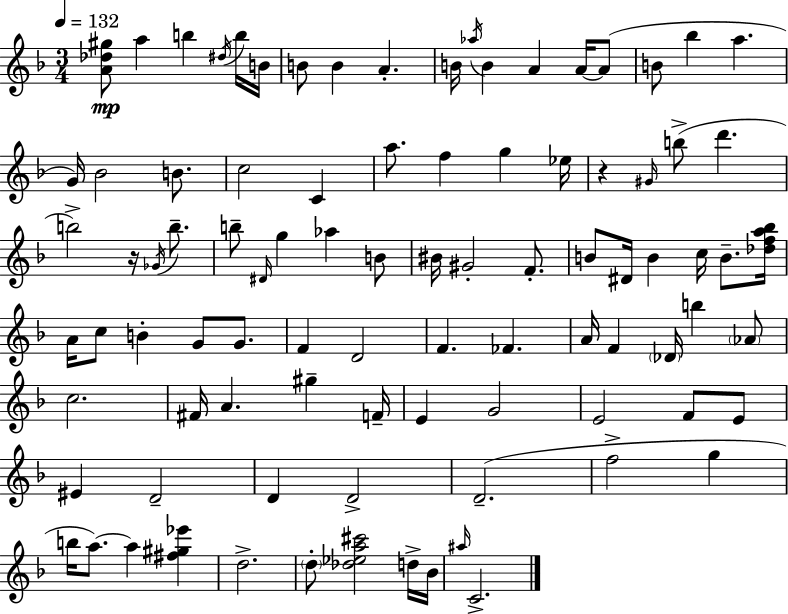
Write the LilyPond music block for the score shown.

{
  \clef treble
  \numericTimeSignature
  \time 3/4
  \key d \minor
  \tempo 4 = 132
  <a' des'' gis''>8\mp a''4 b''4 \acciaccatura { dis''16 } b''16 b'16 | b'8 b'4 a'4.-. | b'16 \acciaccatura { aes''16 } b'4 a'4 a'16~ a'8( | b'8 bes''4 a''4. | \break g'16) bes'2 b'8. | c''2 c'4 | a''8. f''4 g''4 ees''16 | r4 \grace { gis'16 }( b''8-> d'''4. | \break b''2->) r16 \acciaccatura { ges'16 } b''8.-- | b''8-- \grace { dis'16 } g''4 aes''4 b'8 | bis'16 gis'2-. f'8.-. | b'8 dis'16 b'4 c''16 b'8.-- <des'' f'' a'' bes''>16 | \break a'16 c''8 b'4-. g'8 g'8. | f'4 d'2 | f'4. fes'4. | a'16 f'4 \parenthesize des'16 b''4 \parenthesize aes'8 | \break c''2. | fis'16 a'4. gis''4-- f'16-- | e'4 g'2 | e'2 f'8 e'8 | \break eis'4 d'2-- | d'4 d'2-> | d'2.--( | f''2-> g''4 | \break b''16 a''8.~) a''4 <fis'' gis'' ees'''>4 | d''2.-> | \parenthesize d''8-. <des'' ees'' a'' cis'''>2 d''16-> bes'16 | \grace { ais''16 } c'2.-> | \break \bar "|."
}